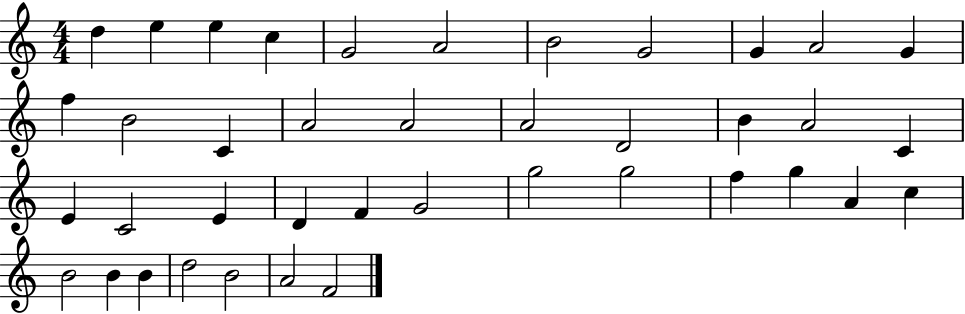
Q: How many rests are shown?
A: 0